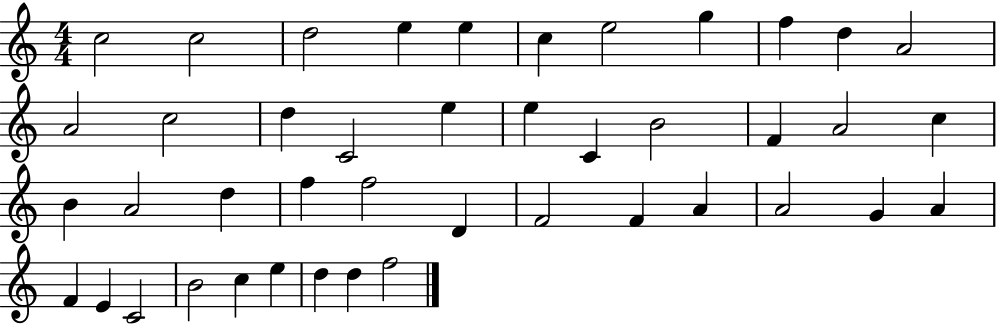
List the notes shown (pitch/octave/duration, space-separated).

C5/h C5/h D5/h E5/q E5/q C5/q E5/h G5/q F5/q D5/q A4/h A4/h C5/h D5/q C4/h E5/q E5/q C4/q B4/h F4/q A4/h C5/q B4/q A4/h D5/q F5/q F5/h D4/q F4/h F4/q A4/q A4/h G4/q A4/q F4/q E4/q C4/h B4/h C5/q E5/q D5/q D5/q F5/h